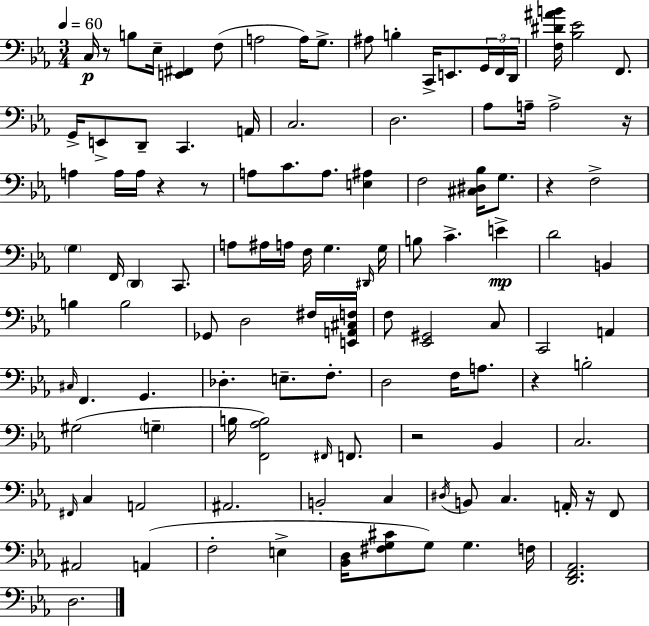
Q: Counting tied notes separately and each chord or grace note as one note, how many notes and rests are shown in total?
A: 114